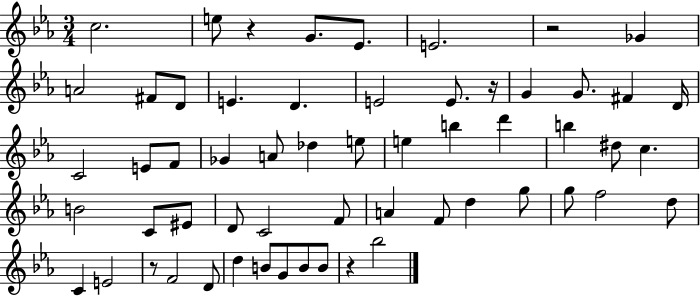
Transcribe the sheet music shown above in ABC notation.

X:1
T:
M:3/4
L:1/8
K:Eb
c6 | =e z2 G3/2 _E3/2 | =E6 | z4 _G2 |
=A4 ^F D | =E3 D3 | =E4 =E3/2 z/2 | G2 G3/2 ^F2 D/2 |
C4 =E F | _G2 =A _d2 =e | =e2 =b2 d'2 | =b2 ^d c3 |
=B4 C ^E | D C4 F | =A2 F d2 g | g f4 d |
C2 =E4 | z F4 D | d2 =B G =B =B | z2 b4 |]